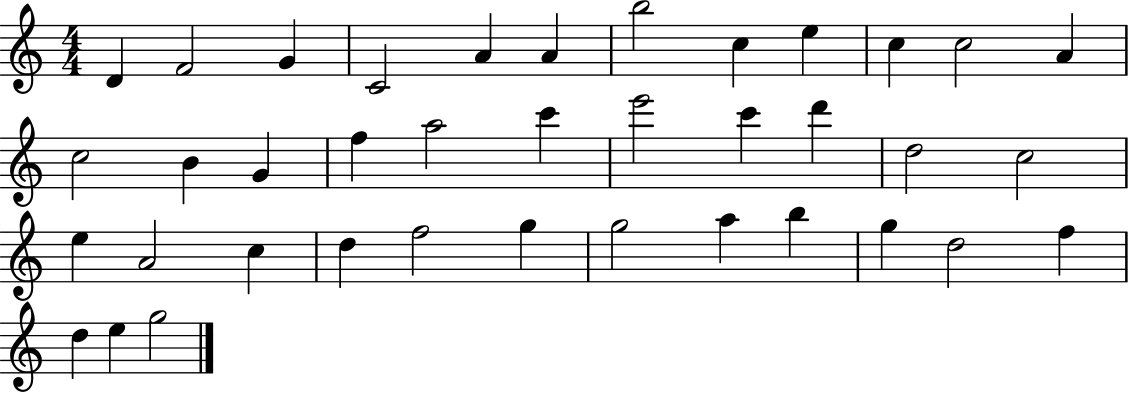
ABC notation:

X:1
T:
M:4/4
L:1/8
K:C
D2 F4 G2 | C4 A2 A2 | b4 c2 e2 | c2 c4 A2 |
c4 B2 G2 | f2 a4 c'2 | e'4 c'2 d'2 | d4 c4 |
e2 A4 c2 | d2 f4 g2 | g4 a2 b2 | g2 d4 f2 |
d2 e2 g4 |]